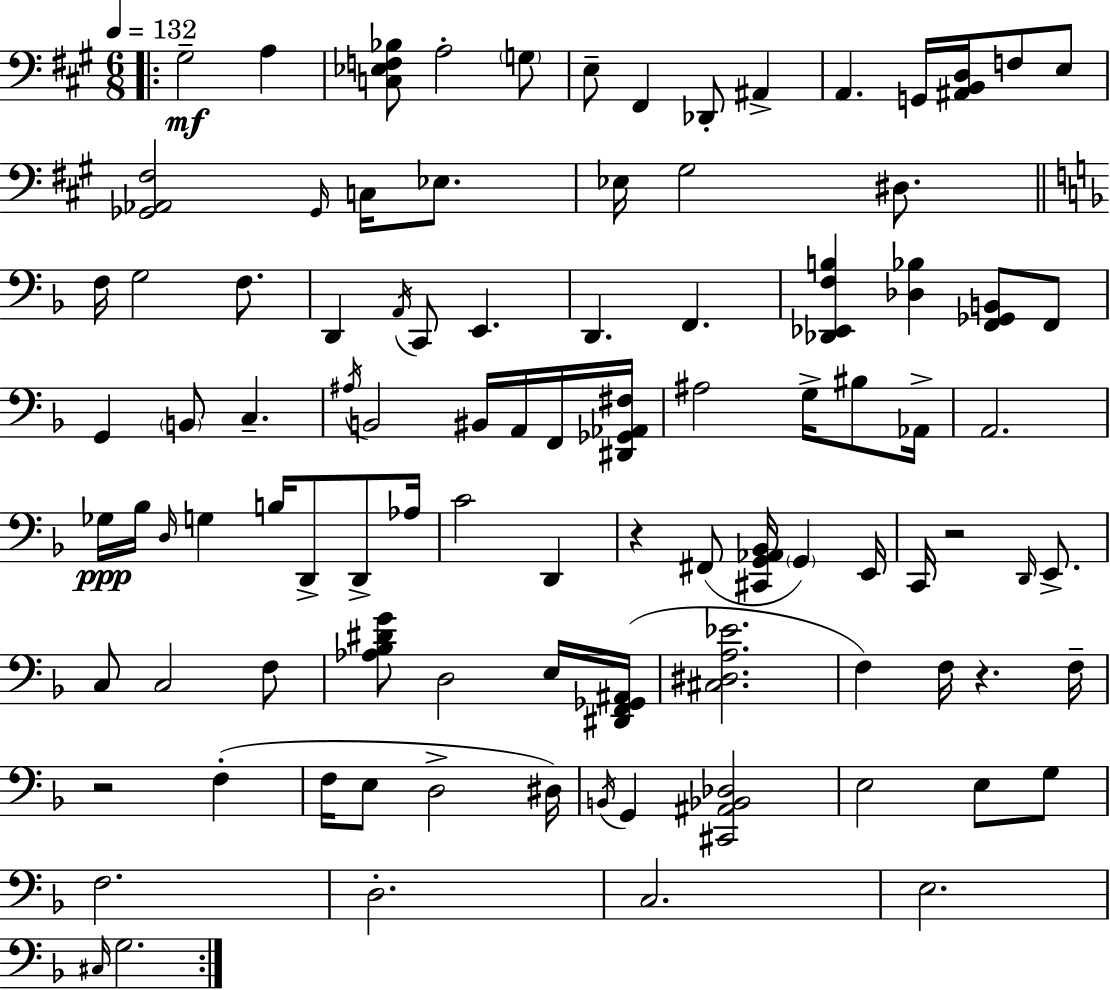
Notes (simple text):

G#3/h A3/q [C3,Eb3,F3,Bb3]/e A3/h G3/e E3/e F#2/q Db2/e A#2/q A2/q. G2/s [A#2,B2,D3]/s F3/e E3/e [Gb2,Ab2,F#3]/h {Gb2/s} C3/s Eb3/e. Eb3/s G#3/h D#3/e. F3/s G3/h F3/e. D2/q {A2/s} C2/e E2/q. D2/q. F2/q. [Db2,Eb2,F3,B3]/q [Db3,Bb3]/q [F2,Gb2,B2]/e F2/e G2/q B2/e C3/q. {A#3/s} B2/h B#2/s A2/s F2/s [D#2,Gb2,Ab2,F#3]/s A#3/h G3/s B#3/e Ab2/s A2/h. Gb3/s Bb3/s {D3/s} G3/q B3/s D2/e D2/e Ab3/s C4/h D2/q R/q F#2/e [C#2,G2,Ab2,Bb2]/s G2/q E2/s C2/s R/h {D2/s} E2/e. C3/e C3/h F3/e [Ab3,Bb3,D#4,G4]/e D3/h E3/s [D#2,F2,Gb2,A#2]/s [C#3,D#3,A3,Eb4]/h. F3/q F3/s R/q. F3/s R/h F3/q F3/s E3/e D3/h D#3/s {B2/s} G2/q [C#2,A#2,Bb2,Db3]/h E3/h E3/e G3/e F3/h. D3/h. C3/h. E3/h. {C#3/s} G3/h.